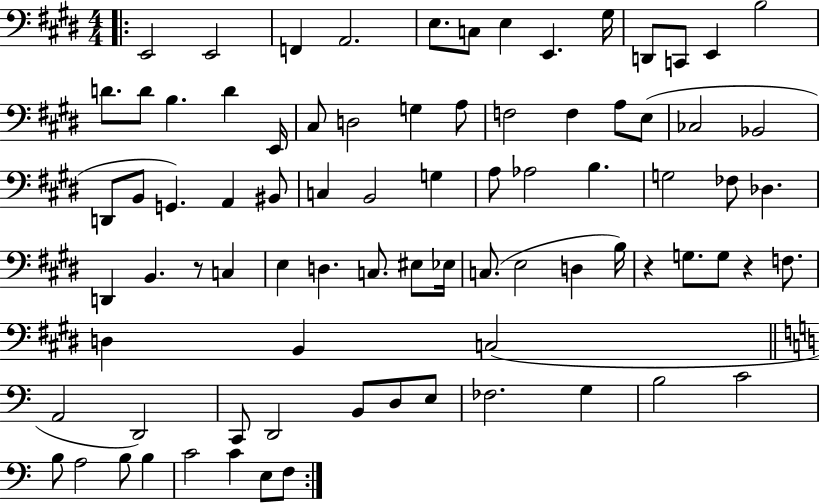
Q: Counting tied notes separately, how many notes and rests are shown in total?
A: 82